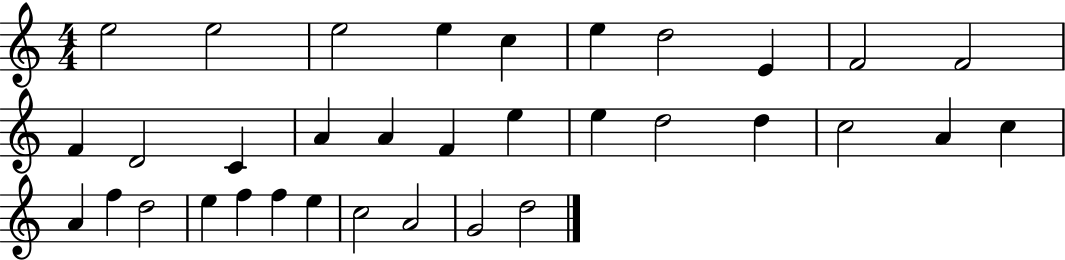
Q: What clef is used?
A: treble